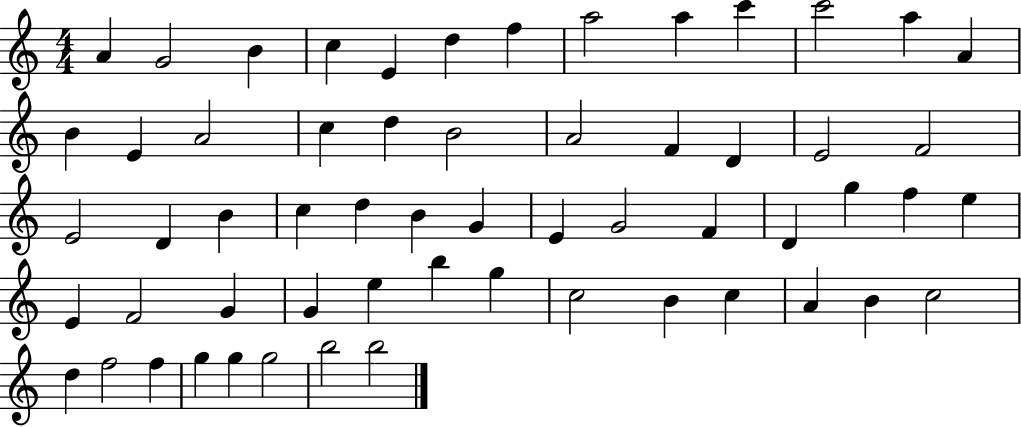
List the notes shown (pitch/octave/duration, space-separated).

A4/q G4/h B4/q C5/q E4/q D5/q F5/q A5/h A5/q C6/q C6/h A5/q A4/q B4/q E4/q A4/h C5/q D5/q B4/h A4/h F4/q D4/q E4/h F4/h E4/h D4/q B4/q C5/q D5/q B4/q G4/q E4/q G4/h F4/q D4/q G5/q F5/q E5/q E4/q F4/h G4/q G4/q E5/q B5/q G5/q C5/h B4/q C5/q A4/q B4/q C5/h D5/q F5/h F5/q G5/q G5/q G5/h B5/h B5/h